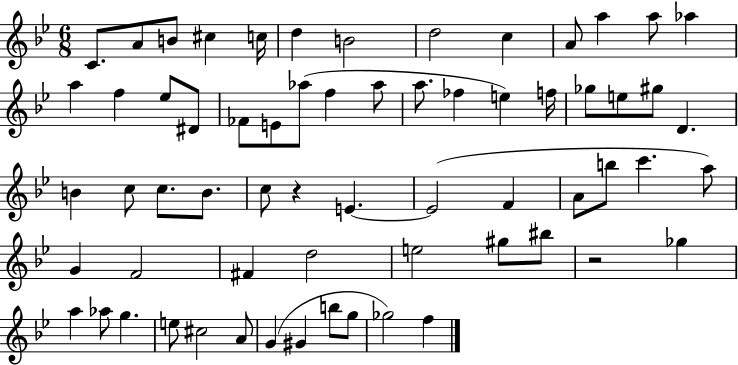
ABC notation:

X:1
T:
M:6/8
L:1/8
K:Bb
C3/2 A =B ^c2 =c/2 | d2 =B4 | d4 c2 | A a2 a _a2 |
a2 f2 e ^D | _F =E (_a =f2 _a | a3/2 _f2 =e2) =f/2 | _g =e ^g D3 |
=B2 c c3/2 =B3/2 | c z2 =E3- | (=E4 F2 | A =b c'3 a) |
G2 F4 | ^F2 d4 | =e4 ^g ^b | z4 _g2 |
a2 _a g3 | =e ^c4 A | (G2 ^G2 =b =g | _g4) f2 |]